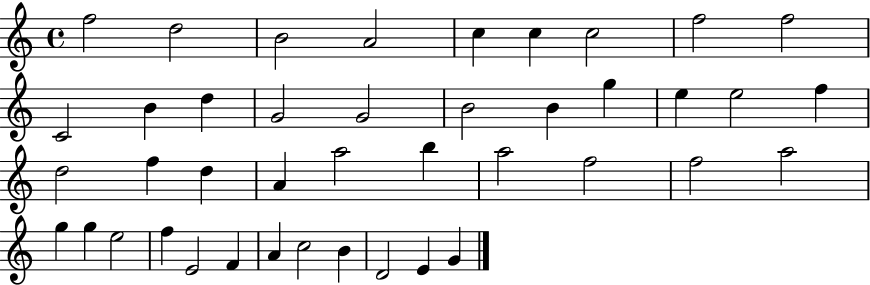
{
  \clef treble
  \time 4/4
  \defaultTimeSignature
  \key c \major
  f''2 d''2 | b'2 a'2 | c''4 c''4 c''2 | f''2 f''2 | \break c'2 b'4 d''4 | g'2 g'2 | b'2 b'4 g''4 | e''4 e''2 f''4 | \break d''2 f''4 d''4 | a'4 a''2 b''4 | a''2 f''2 | f''2 a''2 | \break g''4 g''4 e''2 | f''4 e'2 f'4 | a'4 c''2 b'4 | d'2 e'4 g'4 | \break \bar "|."
}